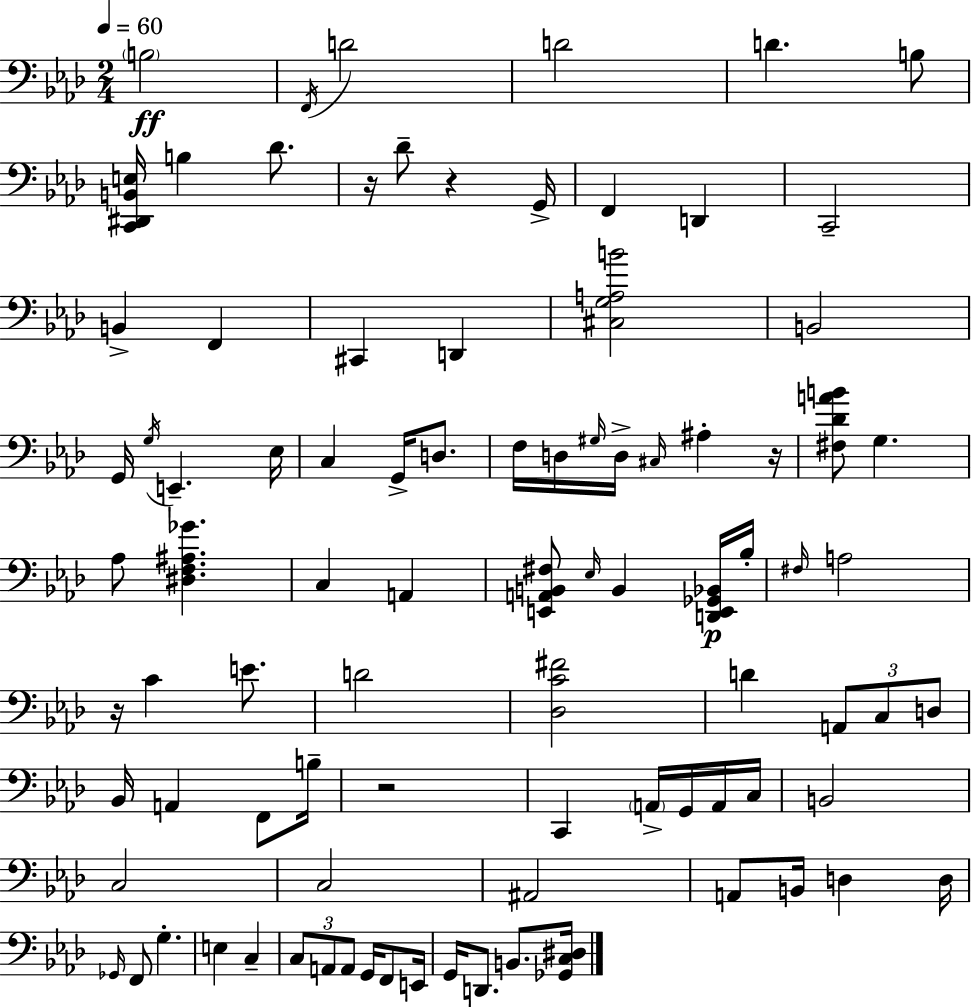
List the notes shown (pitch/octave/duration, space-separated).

B3/h {F2/s} D4/h D4/h D4/q. B3/e [C2,D#2,B2,E3]/s B3/q Db4/e. R/s Db4/e R/q G2/s F2/q D2/q C2/h B2/q F2/q C#2/q D2/q [C#3,G3,A3,B4]/h B2/h G2/s {G3/s} E2/q. Eb3/s C3/q G2/s D3/e. F3/s D3/s {G#3/s} D3/s {C#3/s} A#3/q R/s [F#3,Db4,A4,B4]/e G3/q. Ab3/e [D#3,F3,A#3,Gb4]/q. C3/q A2/q [E2,A2,B2,F#3]/e {Eb3/s} B2/q [D2,E2,Gb2,Bb2]/s Bb3/s {F#3/s} A3/h R/s C4/q E4/e. D4/h [Db3,C4,F#4]/h D4/q 3(A2/e C3/e D3/e) Bb2/s A2/q F2/e B3/s R/h C2/q A2/s G2/s A2/s C3/s B2/h C3/h C3/h A#2/h A2/e B2/s D3/q D3/s {Gb2/s} F2/e G3/q. E3/q C3/q 3(C3/e A2/e A2/e) G2/s F2/e E2/s G2/s D2/e. B2/e. [Gb2,C3,D#3]/s